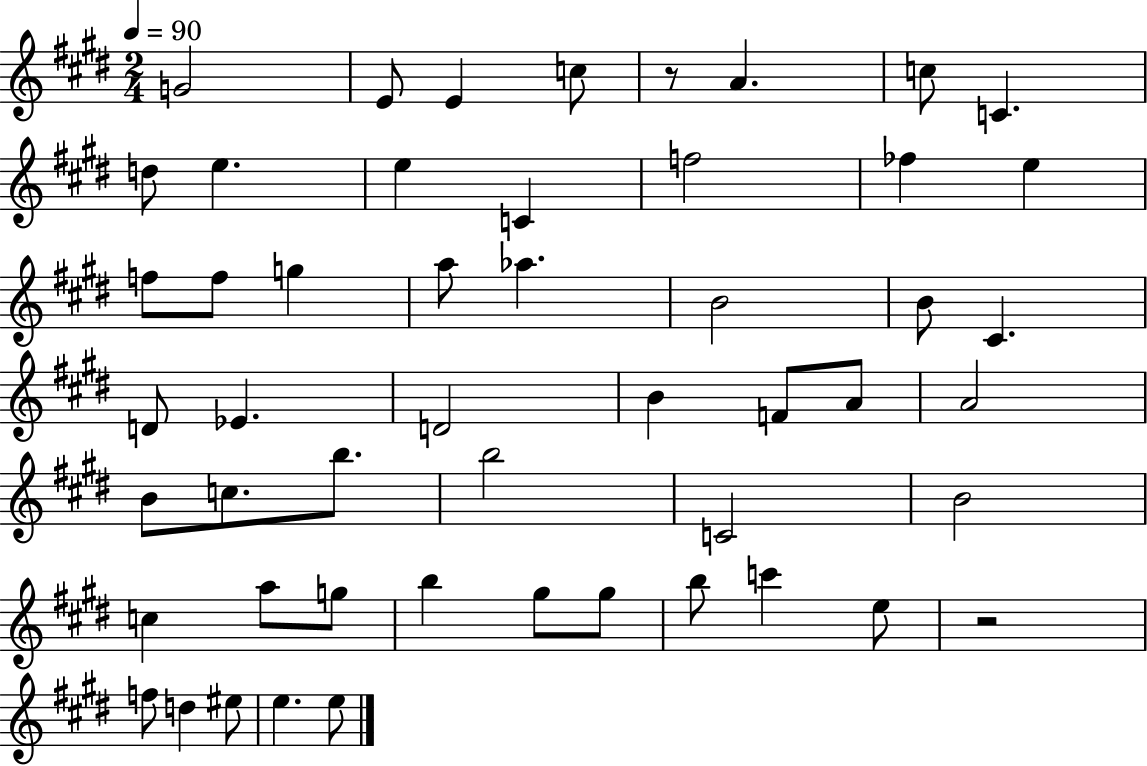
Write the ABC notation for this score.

X:1
T:
M:2/4
L:1/8
Q:1/4=90
K:E
=G4 | E E2 =c | z A3 | =c =C3 |
=d e3 | e2 =C2 | =f4 | _f2 e2 |
=f =f =g2 | a _a3 | B4 | B C3 |
=D _E3 | =D4 | B2 =F A | A4 |
B =c3/2 b3/2 | b4 | =C4 | B4 |
=c2 a =g | b2 g g | b =c'2 e | z4 |
=f =d2 ^e | e3 e |]